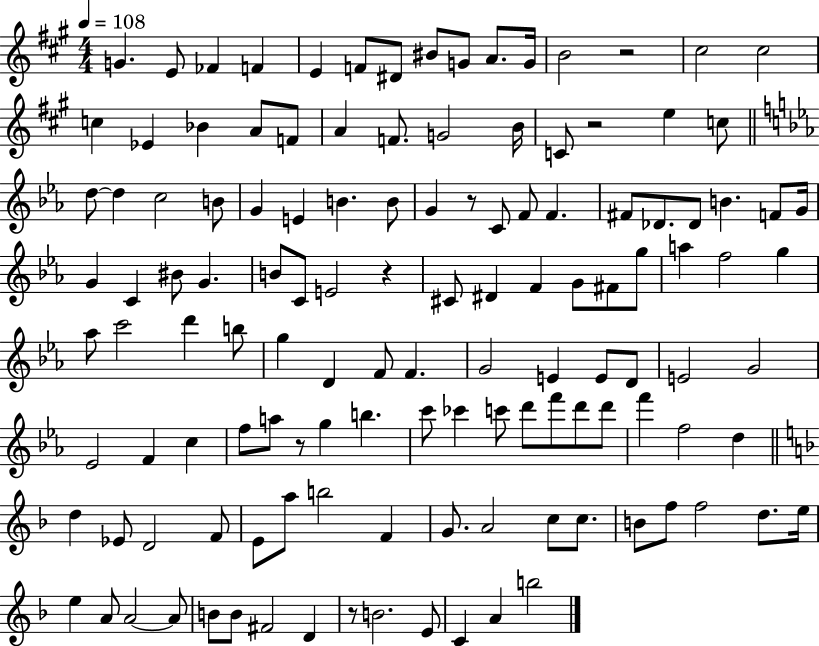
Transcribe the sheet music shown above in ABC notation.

X:1
T:
M:4/4
L:1/8
Q:1/4=108
K:A
=G3 E _F2 =F2 | E2 =F ^D ^B =G A3/2 =G/2 | B4 z4 | c4 c4 |
=c2 _E2 _B2 A =F | A2 =F3/2 =G4 B/2 | =C z4 e2 =c ||
K:Cm
d- d2 c4 =B | G2 =E2 =B3 =B | G2 z C F F3 | ^F _D3/2 _D =B3 =F G/2 |
G2 C2 ^B G3 | =B C =E4 z2 | ^C ^D2 F2 G ^F g | =a2 f4 g2 |
a c'4 d'2 =b | g2 D2 F F3 | G4 =E2 =E D | =E4 G4 |
E4 F2 c2 | f =a z g2 =b3 | c' _c'2 =c' d' f' d' d' | f'2 f4 d2 ||
K:F
d2 _E D4 F | E a =b4 F2 | G3/2 A4 c c3/2 | =B f f4 d3/2 e/2 |
e2 A A4- A | =B =B ^F4 D2 | z =B6 E | C2 A2 =b4 |]